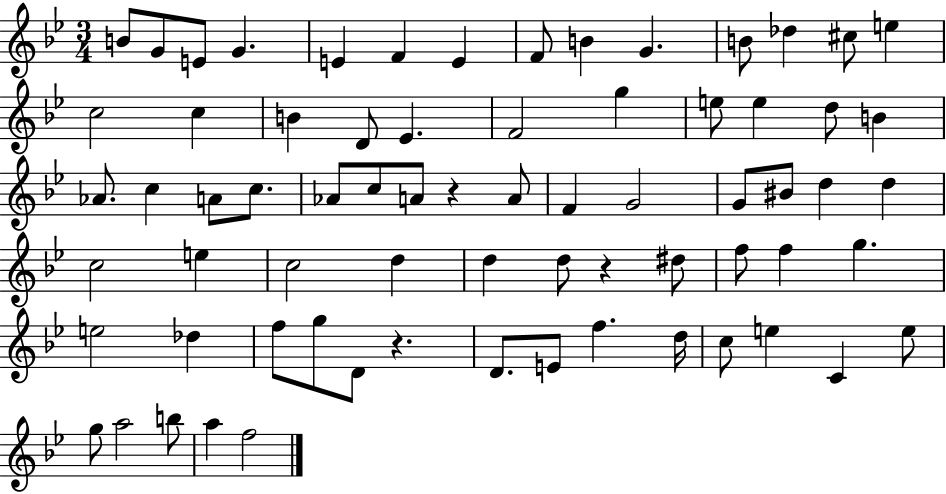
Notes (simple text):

B4/e G4/e E4/e G4/q. E4/q F4/q E4/q F4/e B4/q G4/q. B4/e Db5/q C#5/e E5/q C5/h C5/q B4/q D4/e Eb4/q. F4/h G5/q E5/e E5/q D5/e B4/q Ab4/e. C5/q A4/e C5/e. Ab4/e C5/e A4/e R/q A4/e F4/q G4/h G4/e B#4/e D5/q D5/q C5/h E5/q C5/h D5/q D5/q D5/e R/q D#5/e F5/e F5/q G5/q. E5/h Db5/q F5/e G5/e D4/e R/q. D4/e. E4/e F5/q. D5/s C5/e E5/q C4/q E5/e G5/e A5/h B5/e A5/q F5/h